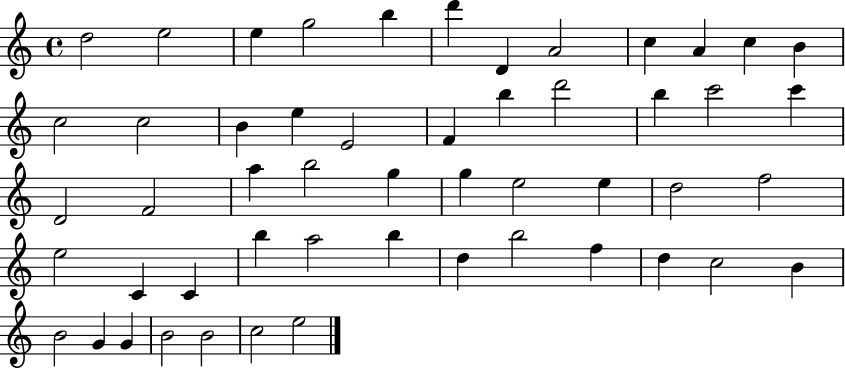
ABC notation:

X:1
T:
M:C
L:1/8
K:C
d4 e4 | e2 g4 b2 | d'2 D2 A4 | c2 A2 c2 B2 |
c4 c4 | B2 e2 E4 | F2 b2 d'4 | b2 c'4 c'2 |
D4 F4 | a2 b4 g2 | g2 e4 e2 | d4 f4 |
e4 C2 C2 | b2 a4 b2 | d2 b4 f2 | d2 c4 B2 |
B4 G2 G2 | B4 B4 | c4 e4 |]